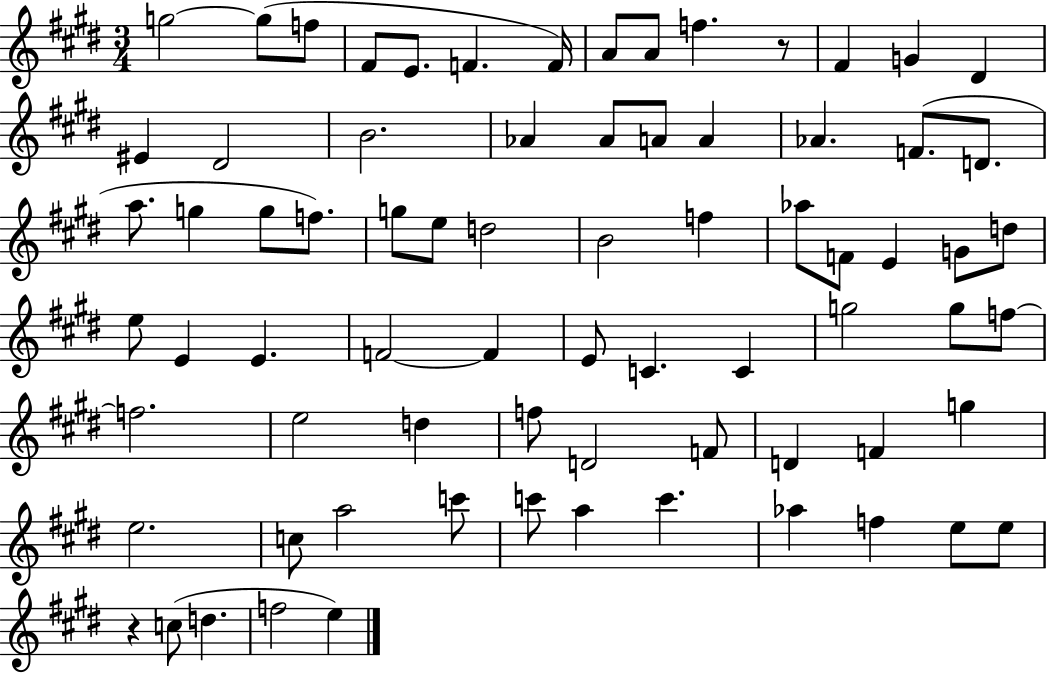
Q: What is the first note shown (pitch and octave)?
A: G5